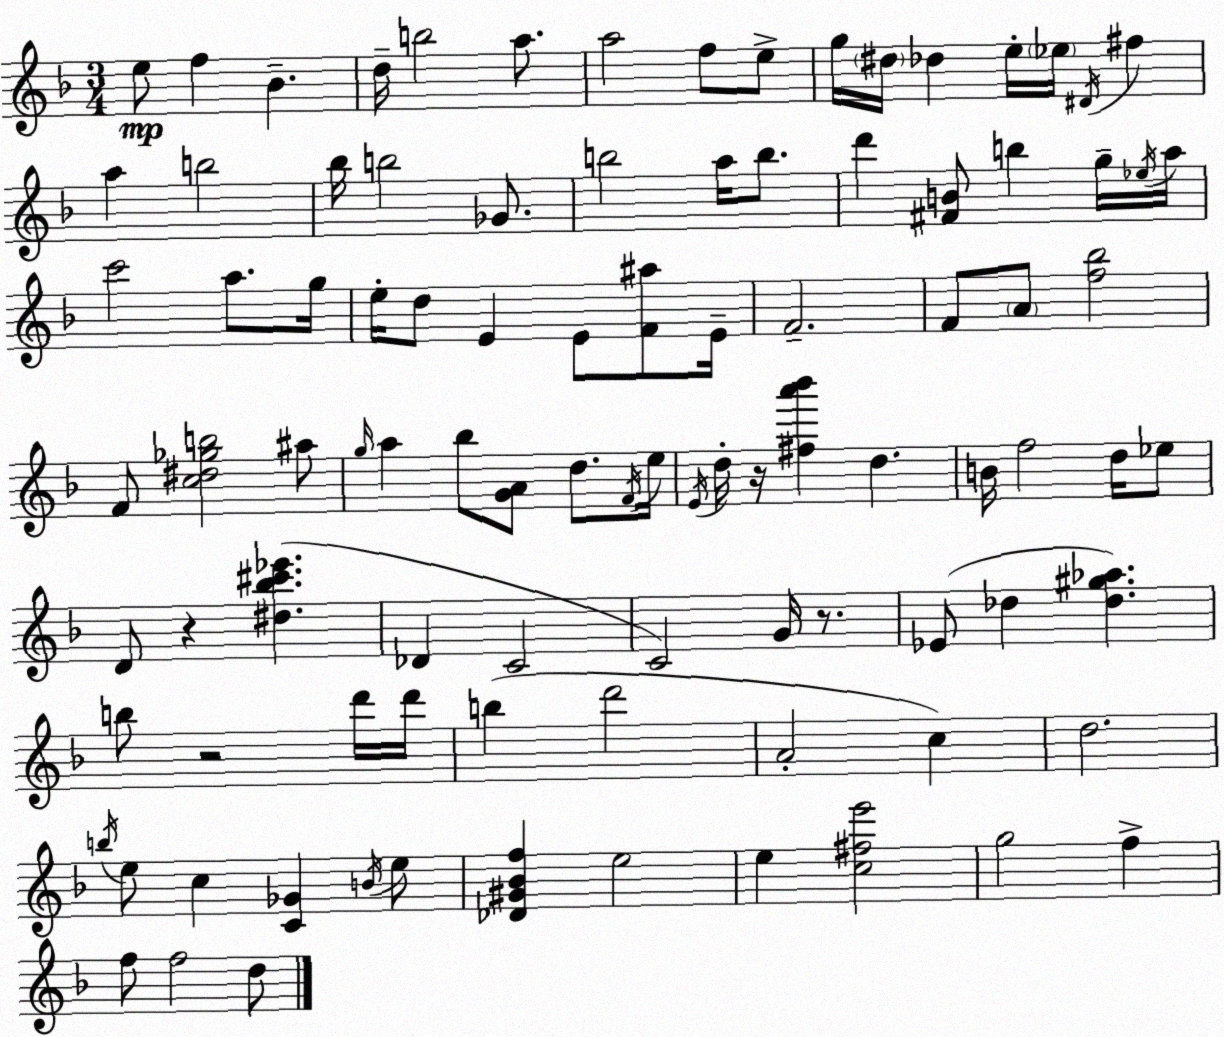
X:1
T:
M:3/4
L:1/8
K:F
!mp!e f2 !tenuto!B3 | !tenuto!d/2 =b4 a3/2 | a4 f !accent!e | g/2 ^d/2 _d2 .e/2 _e/2 {/^D/2} ^f2 |
a2 =b4 | b/2 =b4 _G3/2 | =b4 a/2 =b3/2 | d'2 [^F=B] =b2 !tenuto!g/2 {/_e/2} a/2 |
c'4 a3/2 g/2 | .e/2 d E2 E [F^a] !tenuto!E/2 | !tenuto!F6 | F A [fb]4 |
F [c^d_g=b]4 ^a | {g/2} a2 b [GA] d3/2 {/F/2} e/2 | {/E/2} .d/2 z/2 [^fa'b']2 d3 | =B/2 f4 d/2 _e |
D z2 ([^db^c'_e']3 | _D2 C4 | C4) G/2 z3/2 | (_E _d2 [_d^g_a]3) |
=b z4 d'/2 d'/2 | (=b2 d'4 | .A4 c2) | d6 |
{/=b/2} e c2 [C_G]2 {/=B/2} e | [_D^GBf]2 e4 | e2 [c^fe']4 | g4 !accent!f2 |
f f4 d |]